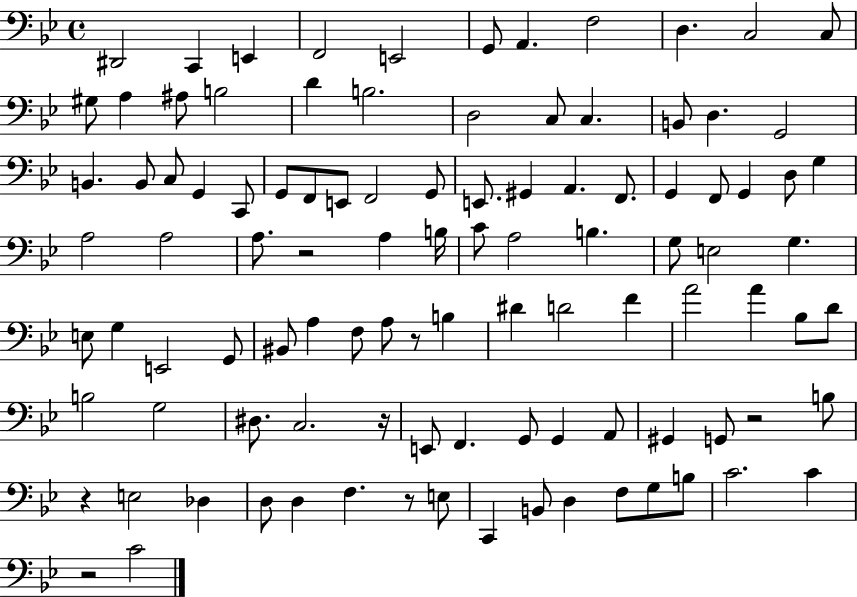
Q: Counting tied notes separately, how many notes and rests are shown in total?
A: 103